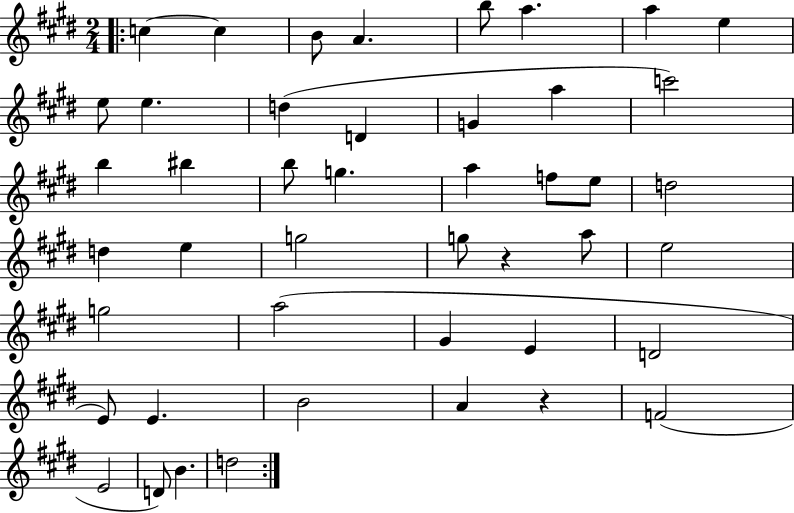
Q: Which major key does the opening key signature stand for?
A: E major